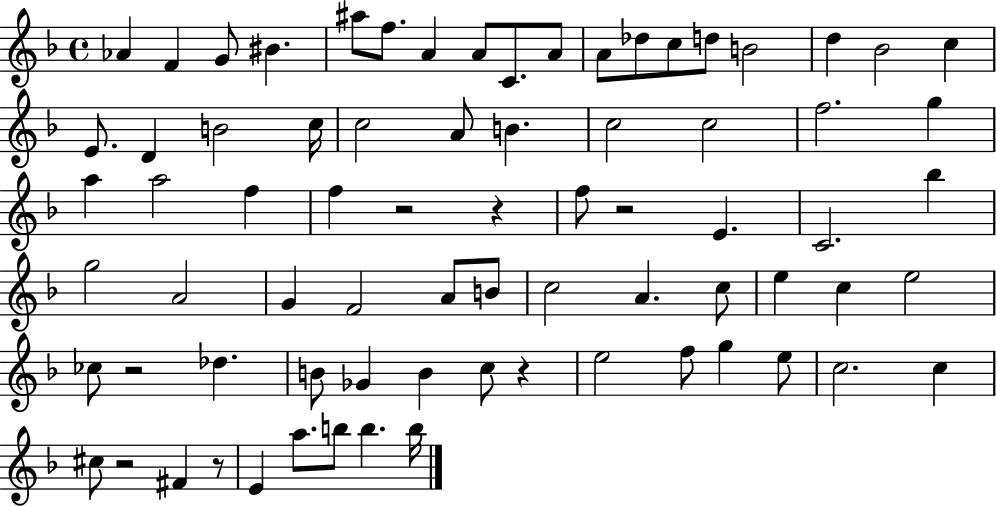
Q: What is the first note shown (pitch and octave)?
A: Ab4